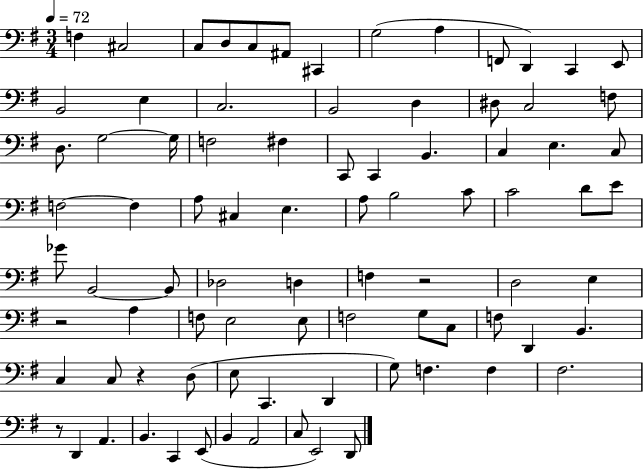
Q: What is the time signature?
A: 3/4